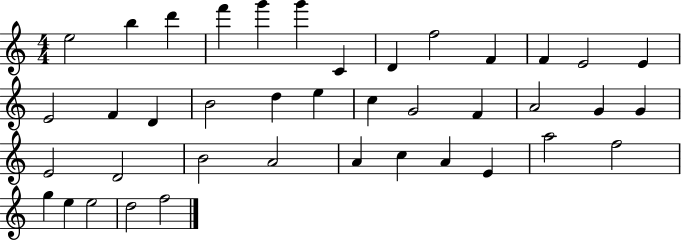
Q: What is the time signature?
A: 4/4